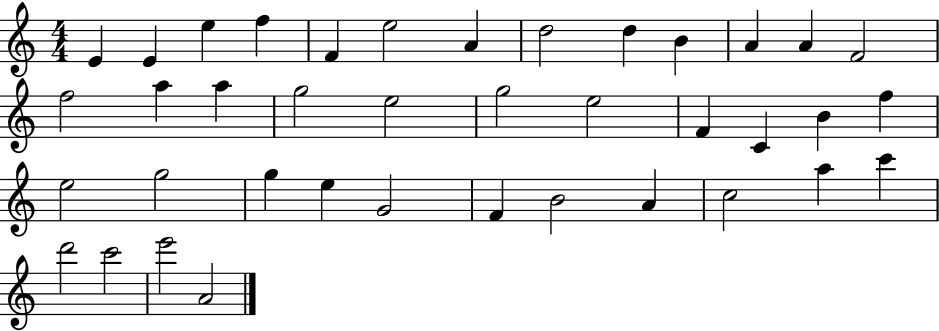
{
  \clef treble
  \numericTimeSignature
  \time 4/4
  \key c \major
  e'4 e'4 e''4 f''4 | f'4 e''2 a'4 | d''2 d''4 b'4 | a'4 a'4 f'2 | \break f''2 a''4 a''4 | g''2 e''2 | g''2 e''2 | f'4 c'4 b'4 f''4 | \break e''2 g''2 | g''4 e''4 g'2 | f'4 b'2 a'4 | c''2 a''4 c'''4 | \break d'''2 c'''2 | e'''2 a'2 | \bar "|."
}